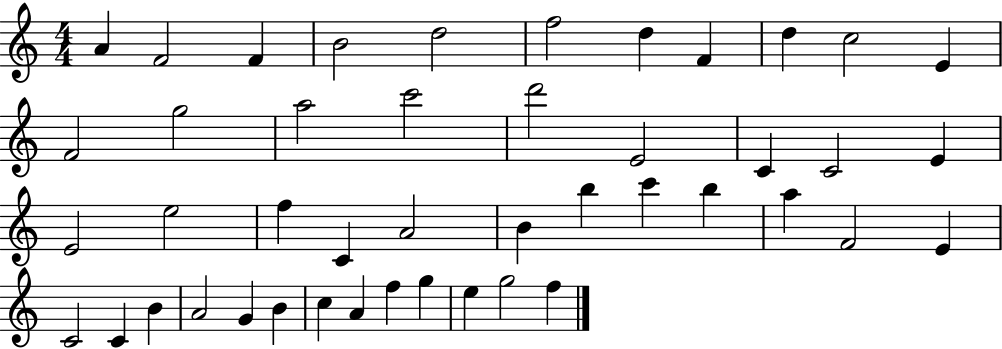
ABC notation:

X:1
T:
M:4/4
L:1/8
K:C
A2 F4 F2 | B4 d4 | f4 d2 F2 | d2 c4 E2 |
F4 g4 | a4 c'4 | d'4 E4 | C2 C4 E2 |
E4 e4 | f2 C2 A4 | B2 b2 c'2 b2 | a2 F4 E2 |
C4 C2 B2 | A4 G2 B2 | c2 A2 f2 g2 | e2 g4 f2 |]